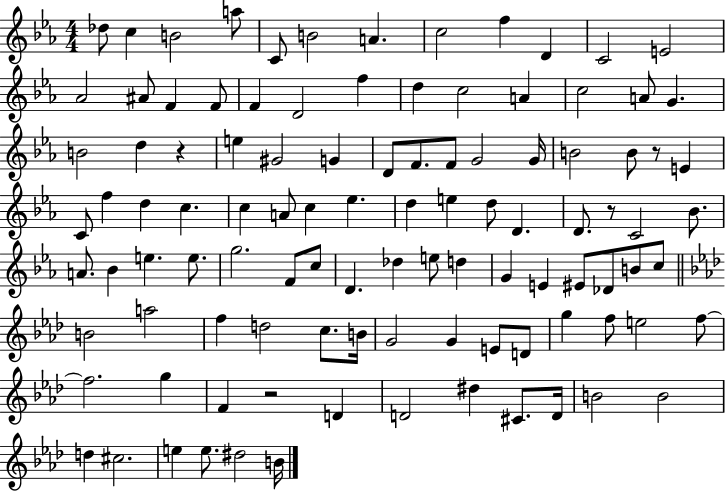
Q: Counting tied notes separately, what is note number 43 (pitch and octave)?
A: C5